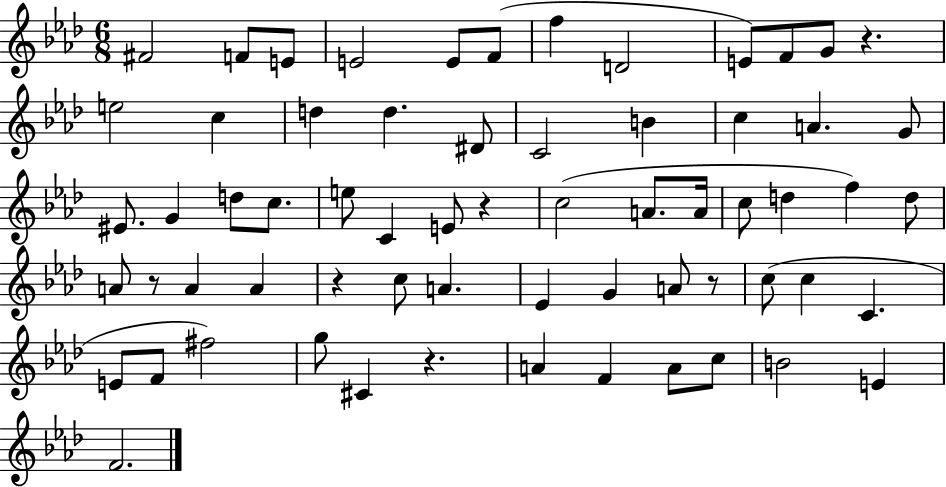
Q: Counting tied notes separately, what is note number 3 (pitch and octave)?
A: E4